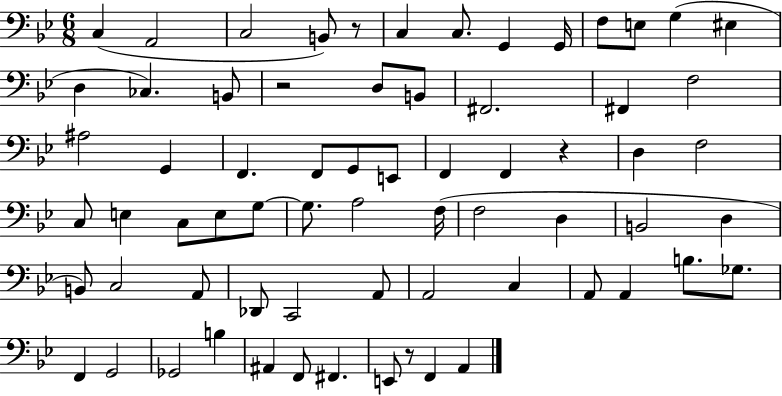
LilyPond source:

{
  \clef bass
  \numericTimeSignature
  \time 6/8
  \key bes \major
  c4( a,2 | c2 b,8) r8 | c4 c8. g,4 g,16 | f8 e8 g4( eis4 | \break d4 ces4.) b,8 | r2 d8 b,8 | fis,2. | fis,4 f2 | \break ais2 g,4 | f,4. f,8 g,8 e,8 | f,4 f,4 r4 | d4 f2 | \break c8 e4 c8 e8 g8~ | g8. a2 f16( | f2 d4 | b,2 d4 | \break b,8) c2 a,8 | des,8 c,2 a,8 | a,2 c4 | a,8 a,4 b8. ges8. | \break f,4 g,2 | ges,2 b4 | ais,4 f,8 fis,4. | e,8 r8 f,4 a,4 | \break \bar "|."
}